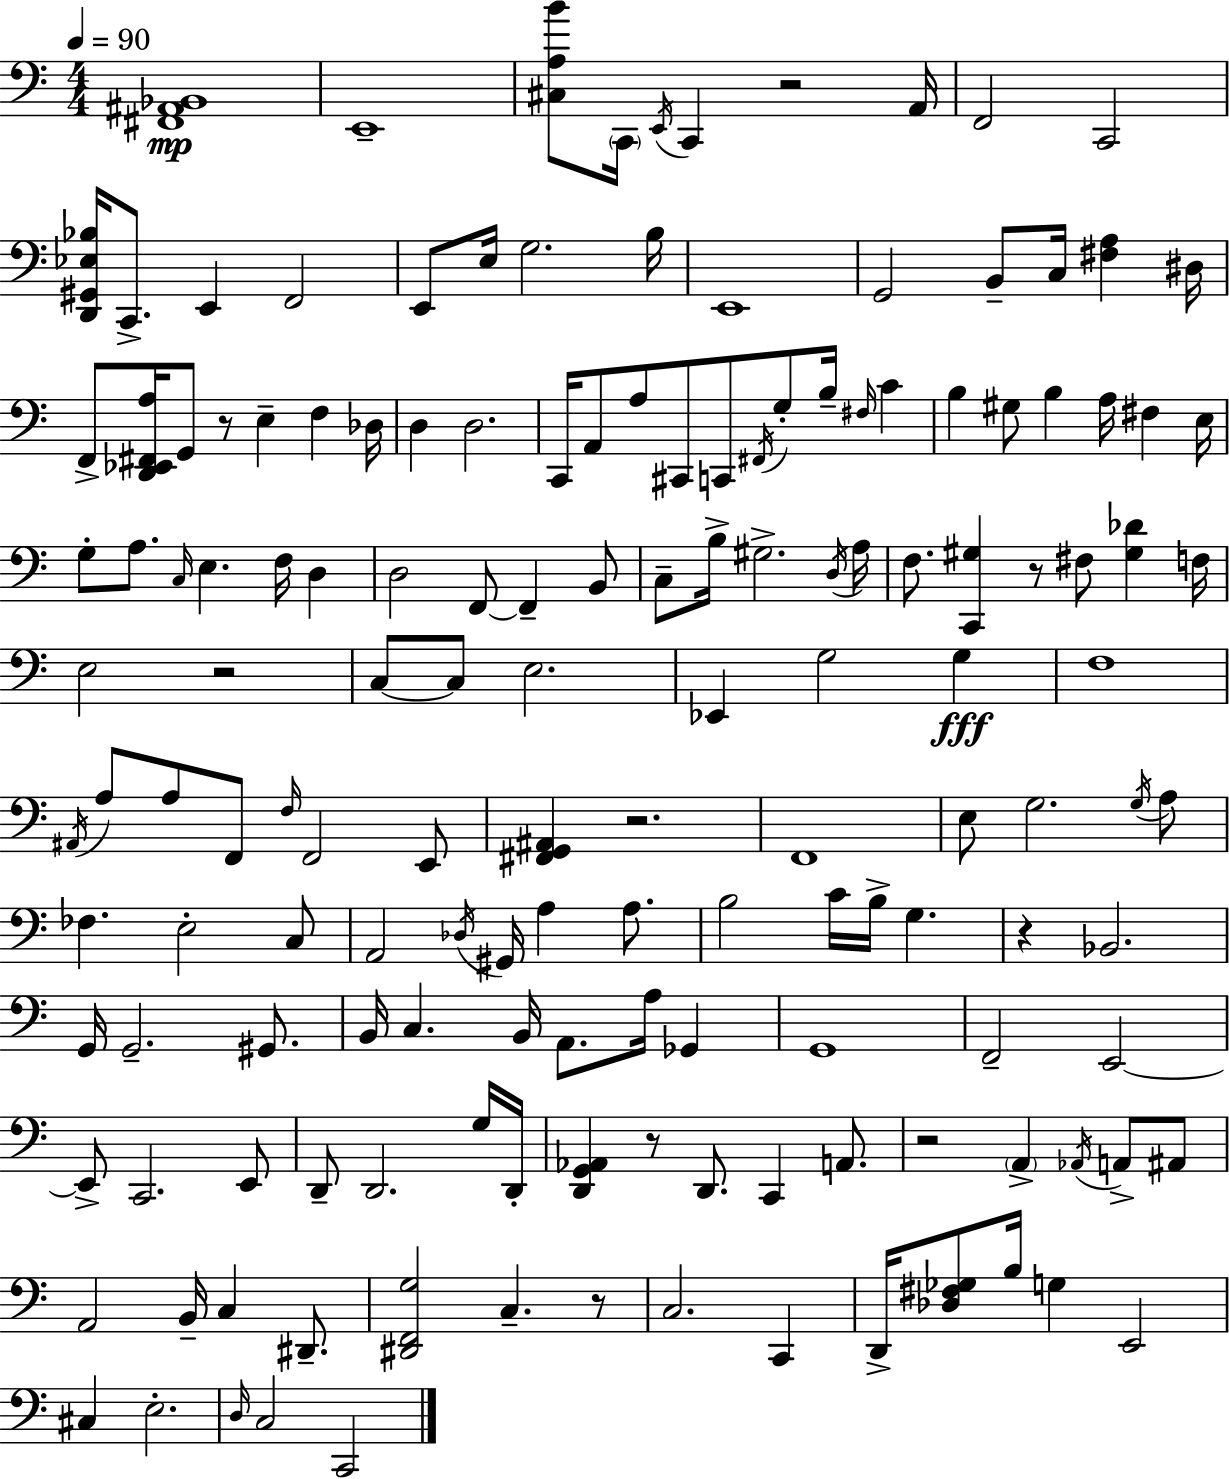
X:1
T:
M:4/4
L:1/8
Q:1/4=90
K:Am clef=bass
!mp![^F,,^A,,_B,,]8 | !tenuto!E,,8 | [^C,A,B] =C,,/2 {/E,,/2} =C,,2 z4 A,,/2 | F,,4 C,,4 |
[D,,^G,,_E,_B,]/2 !accent!C,,3/2 =E,,2 F,,4 | E,, E,/2 G,6 B,/2 | E,,8 | G,,4 !tenuto!B,, C,/2 [^F,A,]2 ^D,/2 |
!accent!F,, [D,,_E,,^F,,A,]/2 G,, z !tenuto!=E,2 =F,2 _D,/2 | D,2 D,6 | C,,/2 A,, A, ^C,, =C,, {/^F,,/2} .G, !tenuto!B,/2 {^F,/2} =C2 | B,2 ^G, B,2 A,/2 ^F,2 E,/2 |
.G, A,3/2 {C,/2} E,3 F,/2 D,2 | D,4 F,,- !tenuto!F,,2 B,, | !tenuto!C, !accent!B,/2 !accent!^G,6 {/D,/2} A,/2 | F,3/2 [C,,^G,]2 z ^F, [^G,_D]2 =F,/2 |
E,4 z4 | C,- C, E,6 | _E,,2 G,4 !fff!G,2 | F,8 |
{/^A,,/2} =A, =A, F,, {F,/2} F,,4 E,, | [^F,,G,,^A,,]2 z6 | F,,8 | E, G,6 {/G,/2} A, |
_F,3 .E,4 C, | A,,4 {/_D,/2} ^G,,/2 A,2 A,3/2 | B,4 C/2 !accent!B,/2 G,3 | z2 _B,,6 |
G,,/2 !tenuto!G,,6 ^G,,3/2 | B,,/2 C,3 B,,/2 A,,3/2 A,/2 _G,,2 | G,,8 | !tenuto!F,,4 E,,4- |
!accent!E,, C,,6 E,, | !tenuto!D,, D,,6 G,/2 .D,,/2 | [D,,G,,_A,,]2 z D,,3/2 C,,2 =A,,3/2 | z4 !accent!A,,2 {/_A,,/2} !accent!=A,, ^A,, |
A,,4 !tenuto!B,,/2 C,2 !tenuto!^D,,3/2 | [^D,,F,,G,]4 !tenuto!C,3 z | C,6 C,,2 | !accent!D,,/2 [_D,^F,_G,] B,/2 =G,2 E,,4 |
^C,2 .E,6 | {D,/2} C,4 C,,4 |]